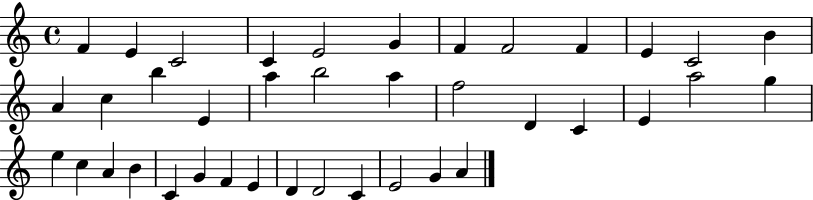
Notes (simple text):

F4/q E4/q C4/h C4/q E4/h G4/q F4/q F4/h F4/q E4/q C4/h B4/q A4/q C5/q B5/q E4/q A5/q B5/h A5/q F5/h D4/q C4/q E4/q A5/h G5/q E5/q C5/q A4/q B4/q C4/q G4/q F4/q E4/q D4/q D4/h C4/q E4/h G4/q A4/q